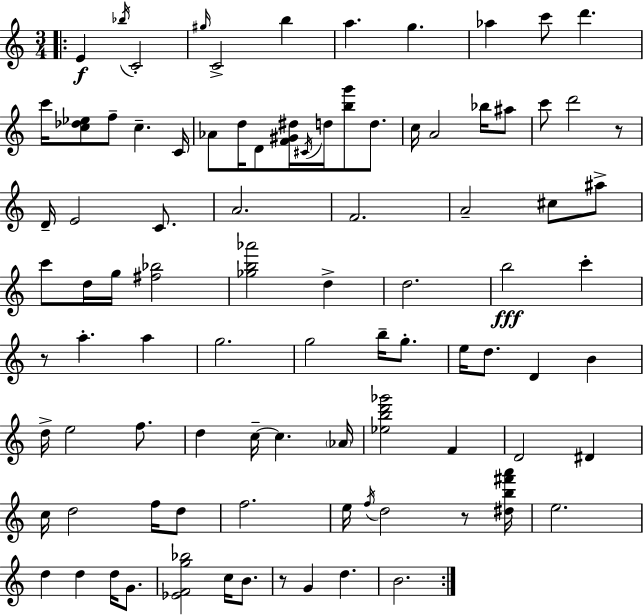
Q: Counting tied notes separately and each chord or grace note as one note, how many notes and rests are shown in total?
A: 92